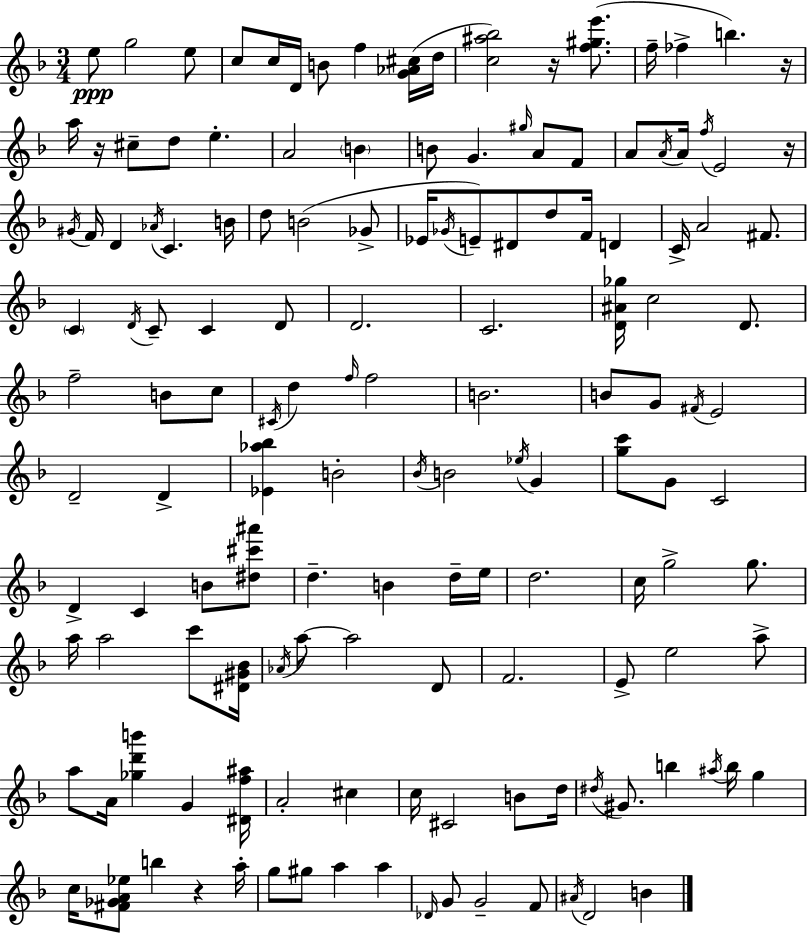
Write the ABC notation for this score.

X:1
T:
M:3/4
L:1/8
K:Dm
!ppp!e g4 e | c c/2 D/2 =B f2 ([G_A^c]/2 d/2 | [c^ab]4) z/2 ([f^ge']3/2 | !tenuto!f/2 !accent!_f2 =b3) z/2 |
a/2 z/2 !tenuto!^c d .e3 | A4 =B2 | =B G3 {^g/2} A F | A {/A/2} A/2 {/f/2} E4 z/2 |
{/^G/2} F/2 D2 {/_A/2} C3 =B/2 | d (=B4 !accent!_G | _E/2 {/_G/2} !tenuto!=E) ^D =d F/2 =D2 | !accent!C/2 A4 ^F3/2 |
C2 {/D/2} !tenuto!C C2 D | D6 | C6 | [D^A_g]/2 c4 D3/2 |
!tenuto!f4 =B c | {/^C/2} d2 {f/2} f4 | =B6 | =B G {/^F/2} E4 |
!tenuto!D4 !accent!D2 | [_E_ab]2 .=B4 | {/B/2} =B4 {/_e/2} G2 | [gc'] G C4 |
!accent!D2 C2 =B [^d^c'^a'] | !tenuto!d3 =B2 !tenuto!d/2 e/2 | d6 | c/2 !accent!g4 g3/2 |
a/2 a4 c' [^D^GB]/2 | {/_A/2} =a- =a4 D | F6 | !accent!E e4 !accent!a |
a A/2 [_gd'=b']2 =G2 [^Df^a]/2 | .A4 ^c2 | c/2 ^C4 =B d/2 | {/^d/2} ^G3/2 =b2 {/^a/2} =b/2 =g2 |
c/2 [^F_GA_e] =b2 z2 .a/2 | g ^g a2 a2 | {_D/2} G !tenuto!G4 F | {/^A/2} D4 =B2 |]